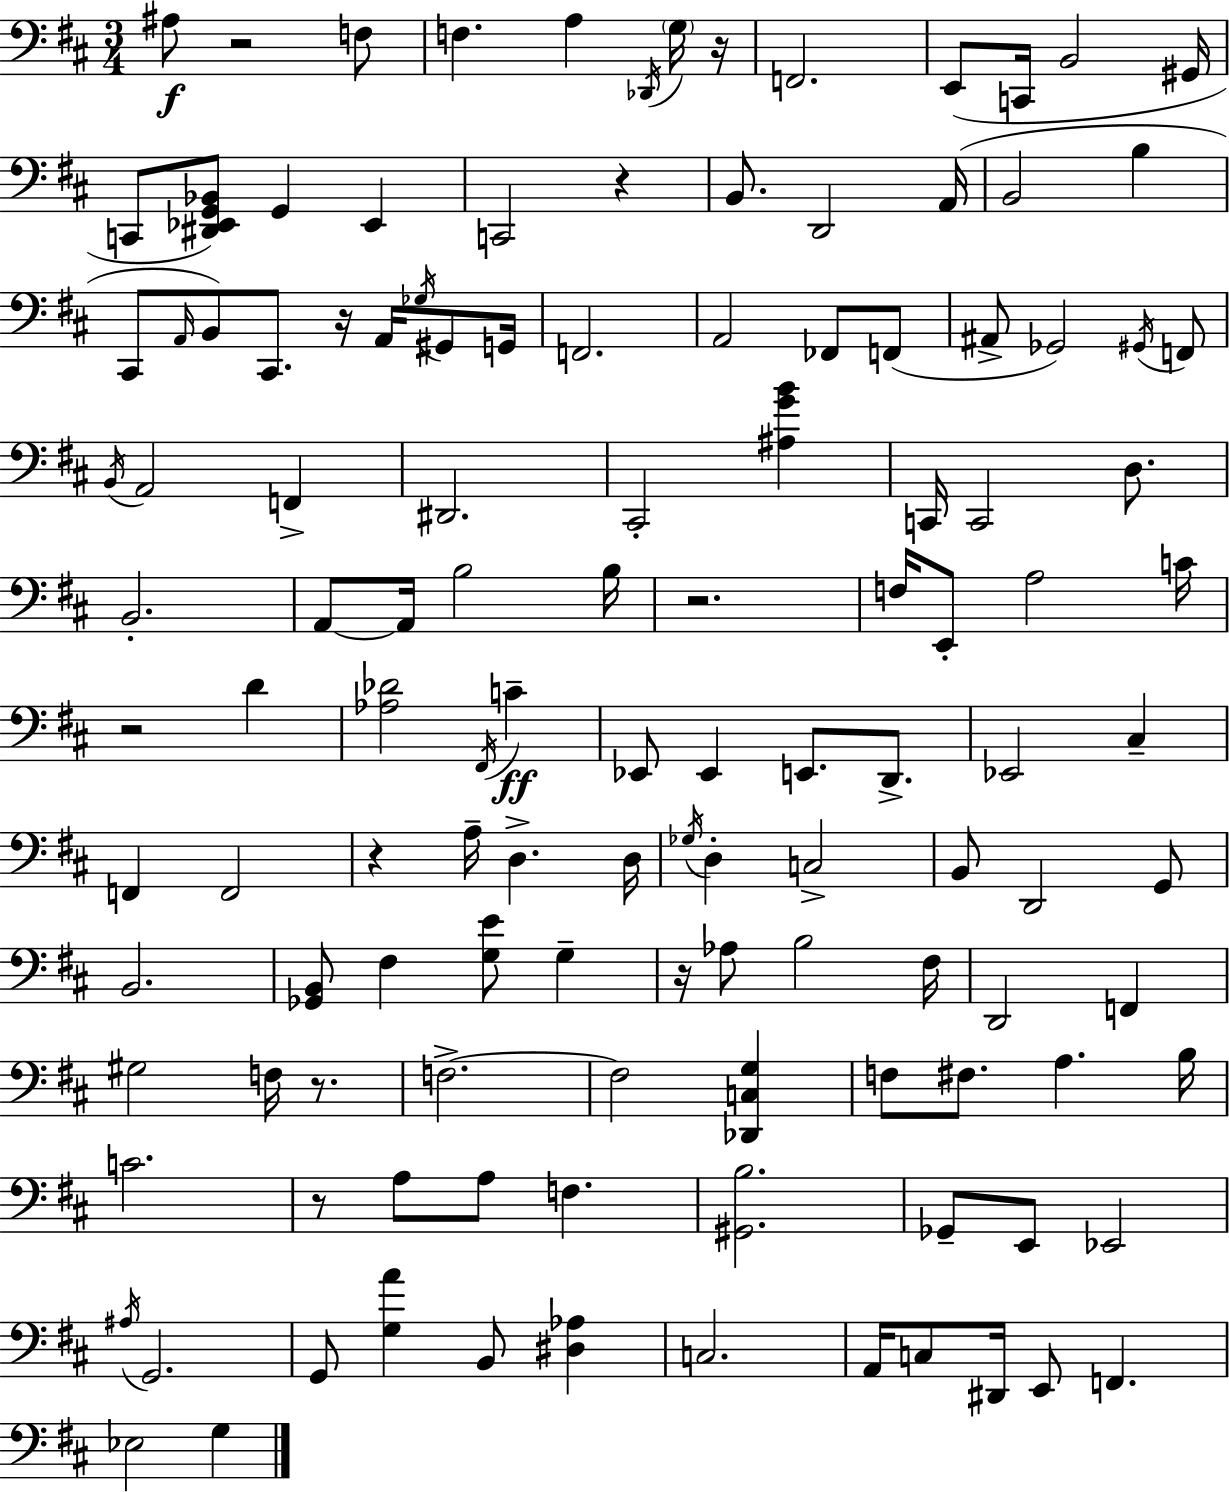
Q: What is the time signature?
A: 3/4